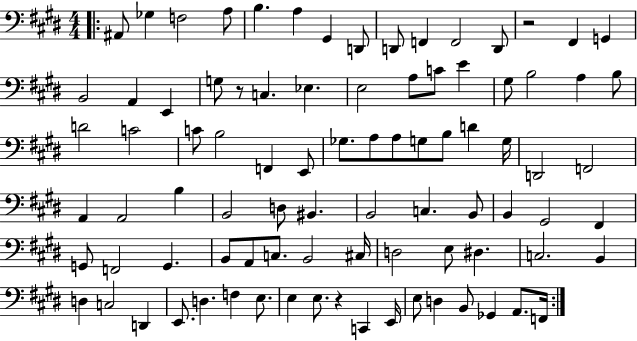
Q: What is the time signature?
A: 4/4